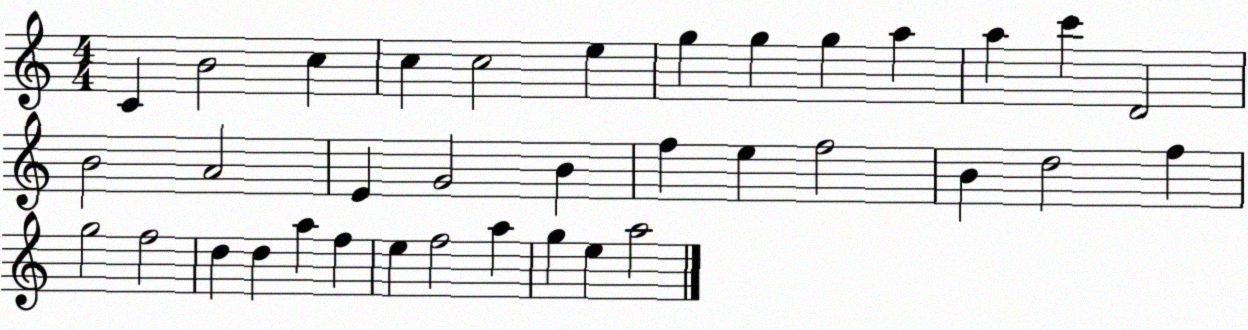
X:1
T:
M:4/4
L:1/8
K:C
C2 B4 c2 | c2 c4 e2 | g2 g2 g2 a2 | a2 c'2 D4 |
B4 A4 | E2 G4 B2 | f2 e2 f4 | B2 d4 f2 |
g4 f4 | d2 d2 a2 f2 | e2 f4 a2 | g2 e2 a4 |]